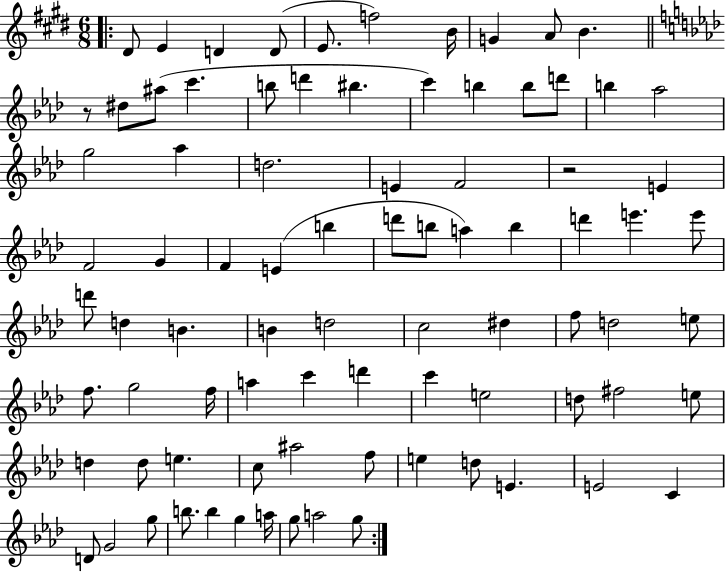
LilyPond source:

{
  \clef treble
  \numericTimeSignature
  \time 6/8
  \key e \major
  \repeat volta 2 { \bar ".|:" dis'8 e'4 d'4 d'8( | e'8. f''2) b'16 | g'4 a'8 b'4. | \bar "||" \break \key aes \major r8 dis''8 ais''8( c'''4. | b''8 d'''4 bis''4. | c'''4) b''4 b''8 d'''8 | b''4 aes''2 | \break g''2 aes''4 | d''2. | e'4 f'2 | r2 e'4 | \break f'2 g'4 | f'4 e'4( b''4 | d'''8 b''8 a''4) b''4 | d'''4 e'''4. e'''8 | \break d'''8 d''4 b'4. | b'4 d''2 | c''2 dis''4 | f''8 d''2 e''8 | \break f''8. g''2 f''16 | a''4 c'''4 d'''4 | c'''4 e''2 | d''8 fis''2 e''8 | \break d''4 d''8 e''4. | c''8 ais''2 f''8 | e''4 d''8 e'4. | e'2 c'4 | \break d'8 g'2 g''8 | b''8. b''4 g''4 a''16 | g''8 a''2 g''8 | }
}